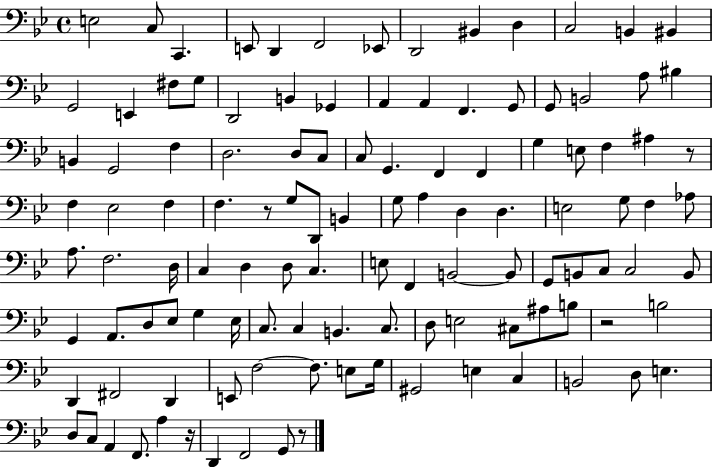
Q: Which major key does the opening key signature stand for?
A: Bb major